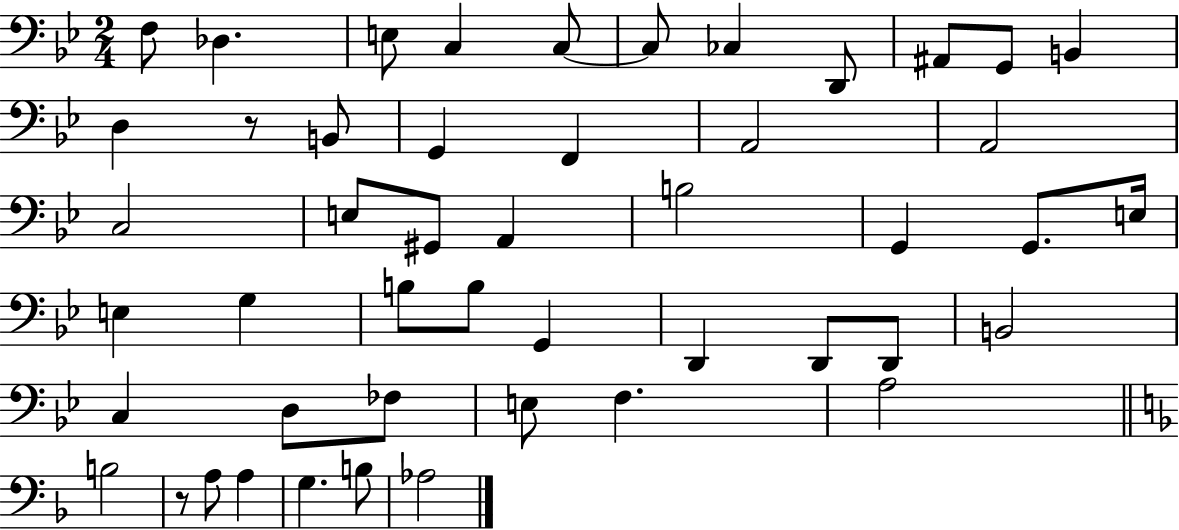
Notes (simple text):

F3/e Db3/q. E3/e C3/q C3/e C3/e Cb3/q D2/e A#2/e G2/e B2/q D3/q R/e B2/e G2/q F2/q A2/h A2/h C3/h E3/e G#2/e A2/q B3/h G2/q G2/e. E3/s E3/q G3/q B3/e B3/e G2/q D2/q D2/e D2/e B2/h C3/q D3/e Fb3/e E3/e F3/q. A3/h B3/h R/e A3/e A3/q G3/q. B3/e Ab3/h